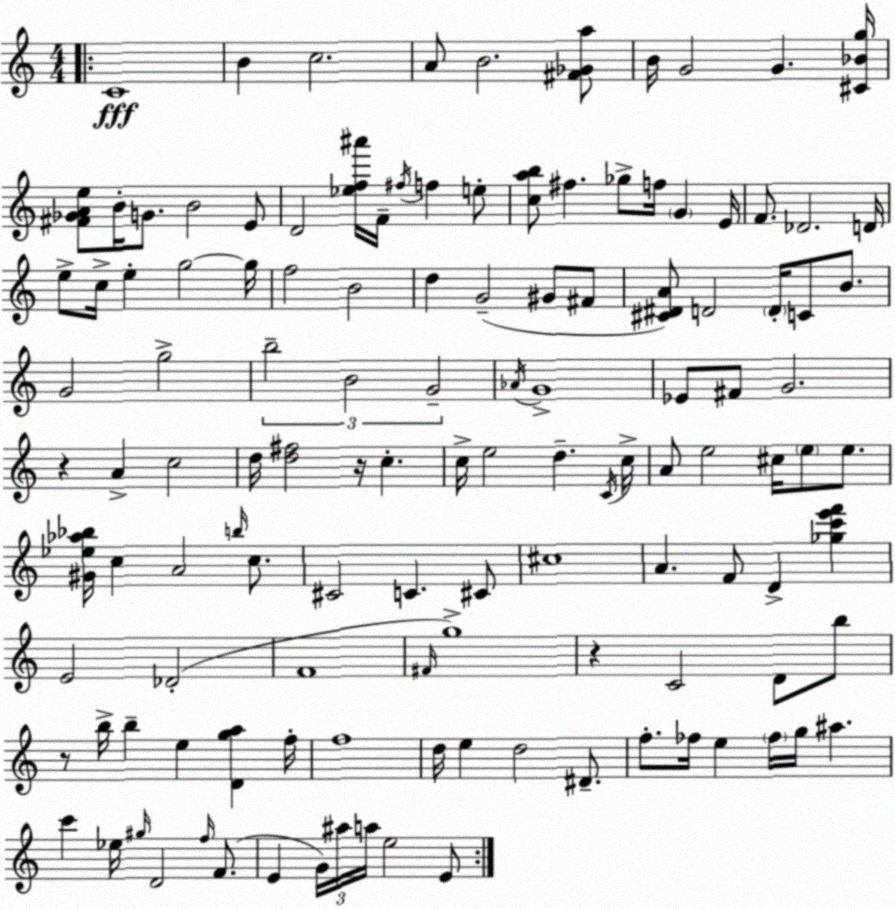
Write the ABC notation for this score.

X:1
T:
M:4/4
L:1/8
K:Am
|: !fff!C8 | B2 c6 | A B6 [^F_Ga] | B/2 G4 G3 [^C_Bg]/2 |
[^F_GAe] .B/2 =G3/2 B4 E | D4 [_ef^a']/2 !tenuto!F/2 {/^f/2} =f2 .=e | [cab] ^f3 !accent!_g =f/2 =G2 E/2 | F3/2 _D6 =D/2 |
!accent!e !accent!c/2 .e2 g4- g/2 | f4 B4 | d2 (!tenuto!G4 ^G ^F | [^C^DA]) =D4 .=D/2 =C B3/2 |
G4 !accent!g4 | (3!tenuto!b4 B4 !tenuto!G4 | {/_A/2} !accent!G8 | _E ^F G6 |
z2 !accent!A2 c4 | d/2 [d^f]4 z/2 .c3 | !accent!c/2 e4 !tenuto!d3 {/C/2} !accent!c/2 | A e4 ^c/2 e e3/2 |
[^G_e_a_b]/2 c2 =A4 {=b/2} c3/2 | ^C4 =C3 ^C | ^c8 | A3 F !accent!D2 [_gc'e'f']2 |
E4 (._D4 | F8 | {^F/2} !accent!g8) | z2 C4 D b |
z !accent!b/2 !tenuto!b2 e2 [Dga]2 .f/2 | f8 | d/2 e2 d4 !tenuto!^D3/2 | .f3/2 _f/2 e2 _f/2 g/2 ^a3 |
c'2 _e/2 {^g/2} D4 {f/2} (F3/2 | E2 (3G/2) ^a/2 =a/2 e4 E :|